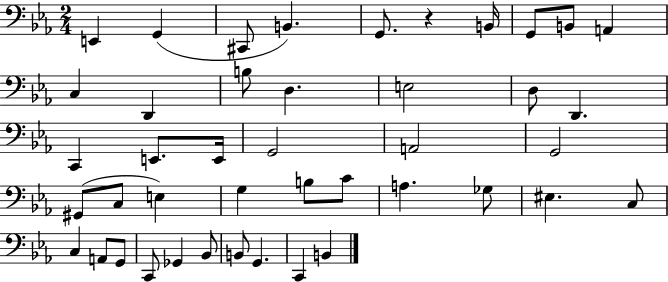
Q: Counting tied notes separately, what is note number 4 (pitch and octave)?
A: B2